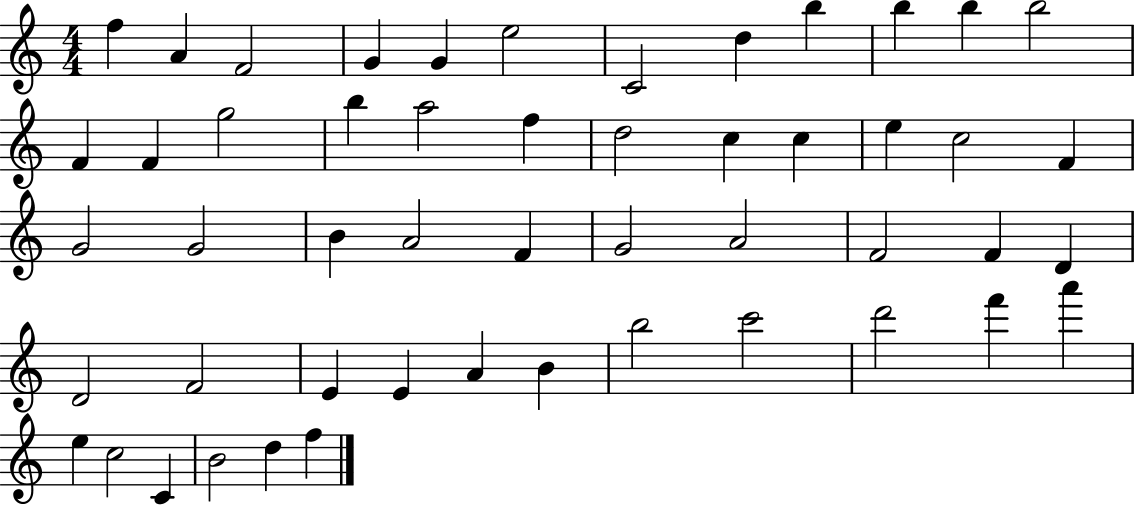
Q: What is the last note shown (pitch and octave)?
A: F5